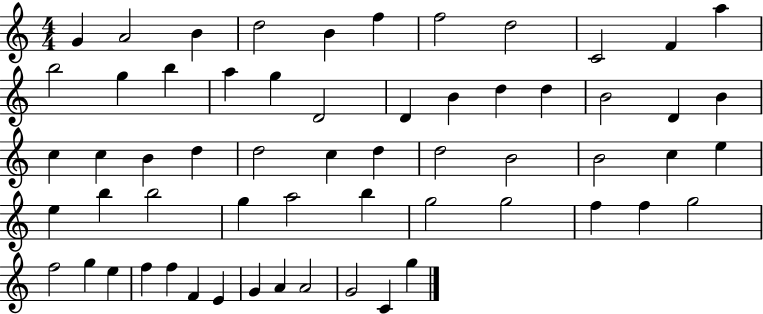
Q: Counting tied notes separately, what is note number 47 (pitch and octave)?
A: G5